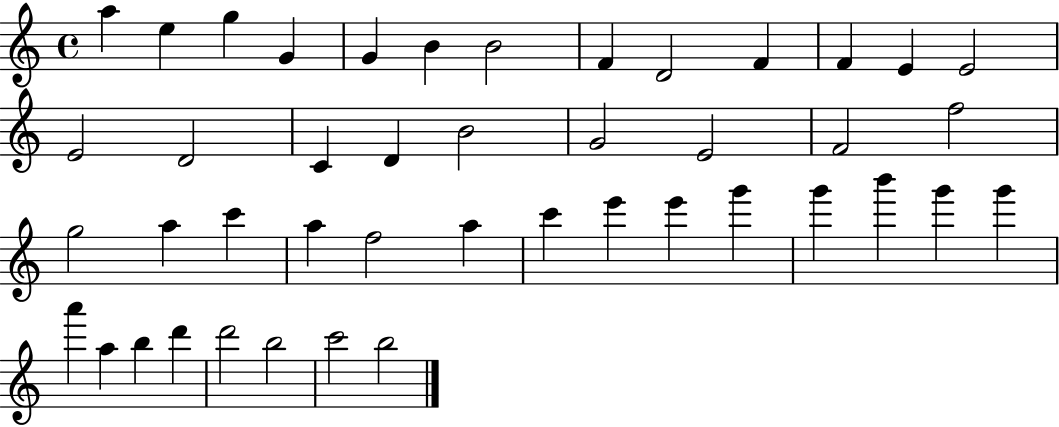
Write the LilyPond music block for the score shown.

{
  \clef treble
  \time 4/4
  \defaultTimeSignature
  \key c \major
  a''4 e''4 g''4 g'4 | g'4 b'4 b'2 | f'4 d'2 f'4 | f'4 e'4 e'2 | \break e'2 d'2 | c'4 d'4 b'2 | g'2 e'2 | f'2 f''2 | \break g''2 a''4 c'''4 | a''4 f''2 a''4 | c'''4 e'''4 e'''4 g'''4 | g'''4 b'''4 g'''4 g'''4 | \break a'''4 a''4 b''4 d'''4 | d'''2 b''2 | c'''2 b''2 | \bar "|."
}